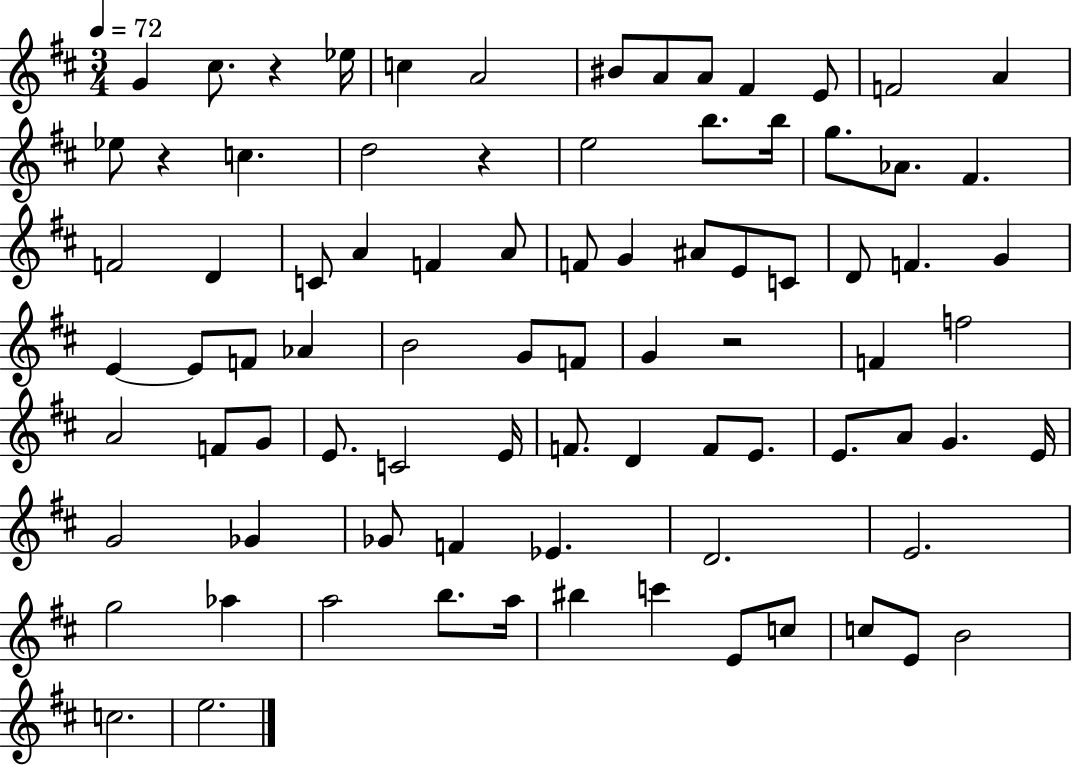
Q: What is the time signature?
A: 3/4